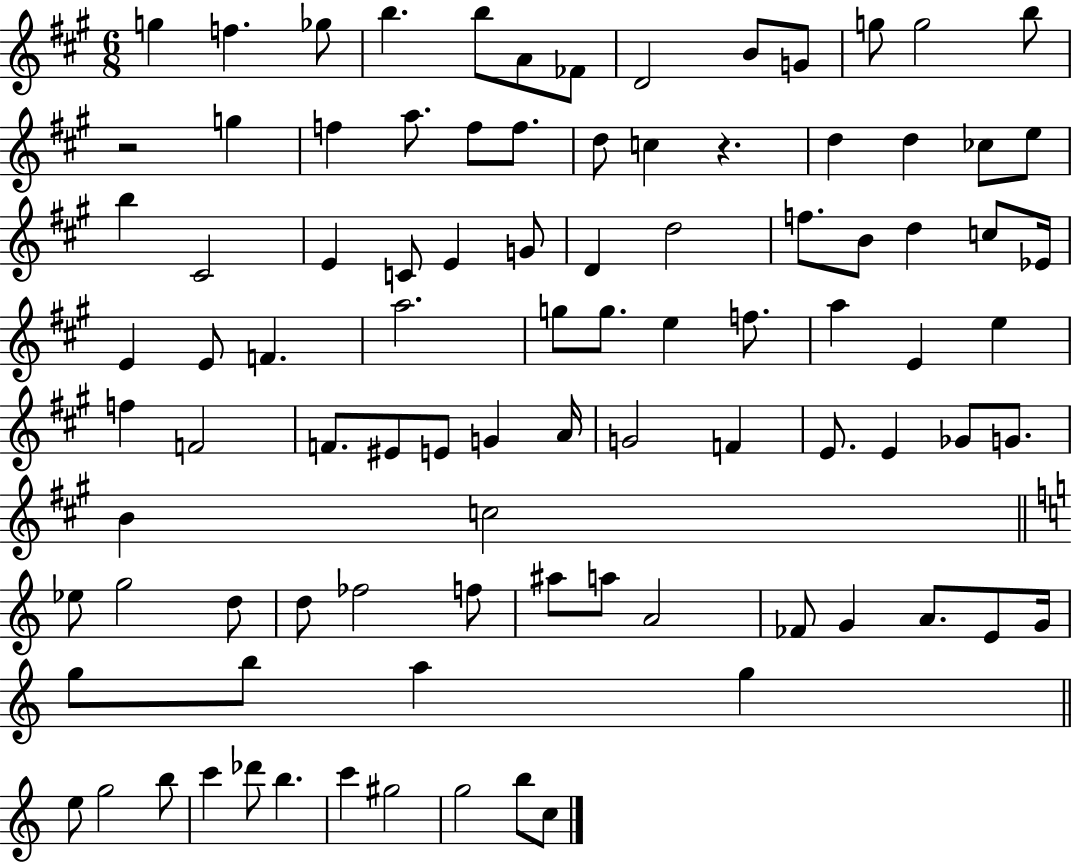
{
  \clef treble
  \numericTimeSignature
  \time 6/8
  \key a \major
  g''4 f''4. ges''8 | b''4. b''8 a'8 fes'8 | d'2 b'8 g'8 | g''8 g''2 b''8 | \break r2 g''4 | f''4 a''8. f''8 f''8. | d''8 c''4 r4. | d''4 d''4 ces''8 e''8 | \break b''4 cis'2 | e'4 c'8 e'4 g'8 | d'4 d''2 | f''8. b'8 d''4 c''8 ees'16 | \break e'4 e'8 f'4. | a''2. | g''8 g''8. e''4 f''8. | a''4 e'4 e''4 | \break f''4 f'2 | f'8. eis'8 e'8 g'4 a'16 | g'2 f'4 | e'8. e'4 ges'8 g'8. | \break b'4 c''2 | \bar "||" \break \key a \minor ees''8 g''2 d''8 | d''8 fes''2 f''8 | ais''8 a''8 a'2 | fes'8 g'4 a'8. e'8 g'16 | \break g''8 b''8 a''4 g''4 | \bar "||" \break \key c \major e''8 g''2 b''8 | c'''4 des'''8 b''4. | c'''4 gis''2 | g''2 b''8 c''8 | \break \bar "|."
}